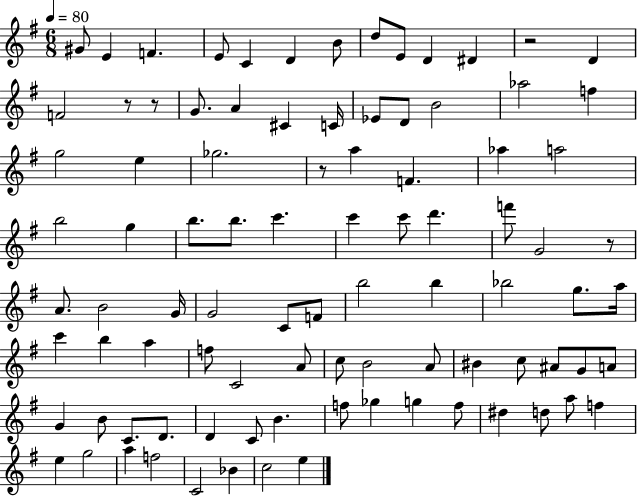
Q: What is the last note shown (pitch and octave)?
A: E5